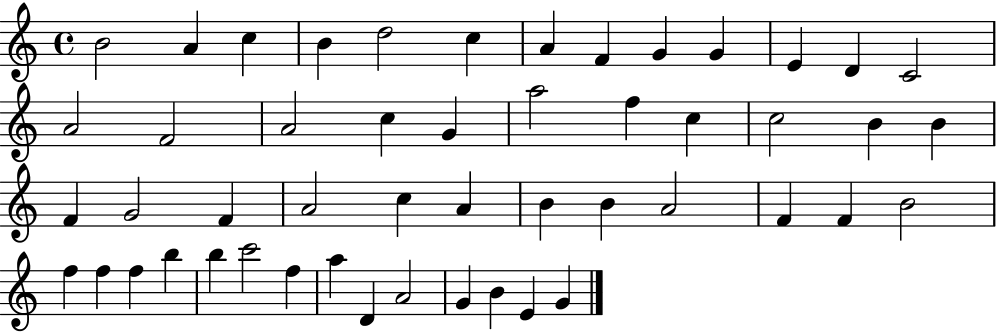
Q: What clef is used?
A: treble